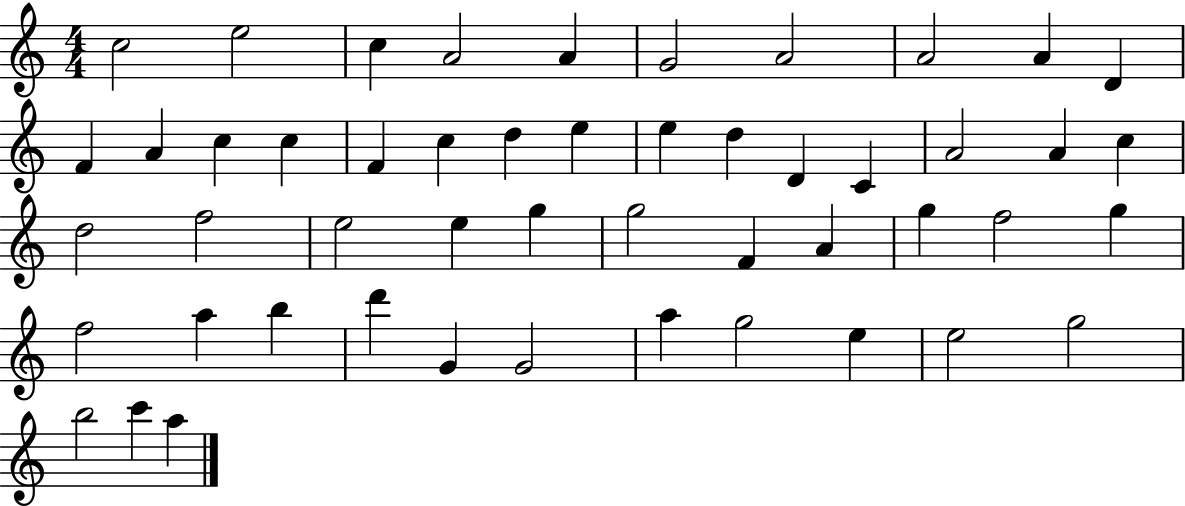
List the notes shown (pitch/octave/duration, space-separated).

C5/h E5/h C5/q A4/h A4/q G4/h A4/h A4/h A4/q D4/q F4/q A4/q C5/q C5/q F4/q C5/q D5/q E5/q E5/q D5/q D4/q C4/q A4/h A4/q C5/q D5/h F5/h E5/h E5/q G5/q G5/h F4/q A4/q G5/q F5/h G5/q F5/h A5/q B5/q D6/q G4/q G4/h A5/q G5/h E5/q E5/h G5/h B5/h C6/q A5/q